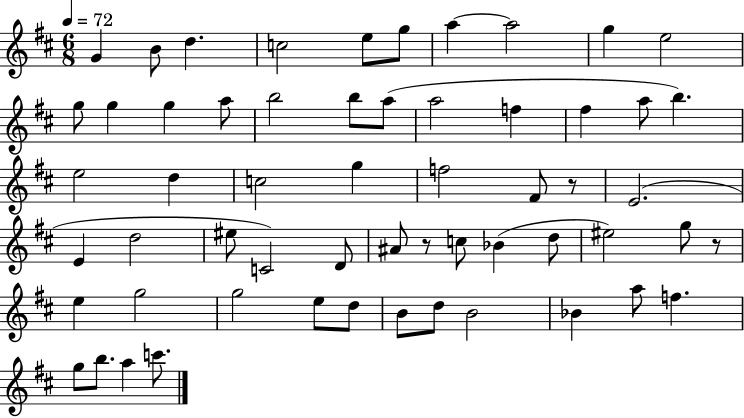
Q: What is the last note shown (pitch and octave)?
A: C6